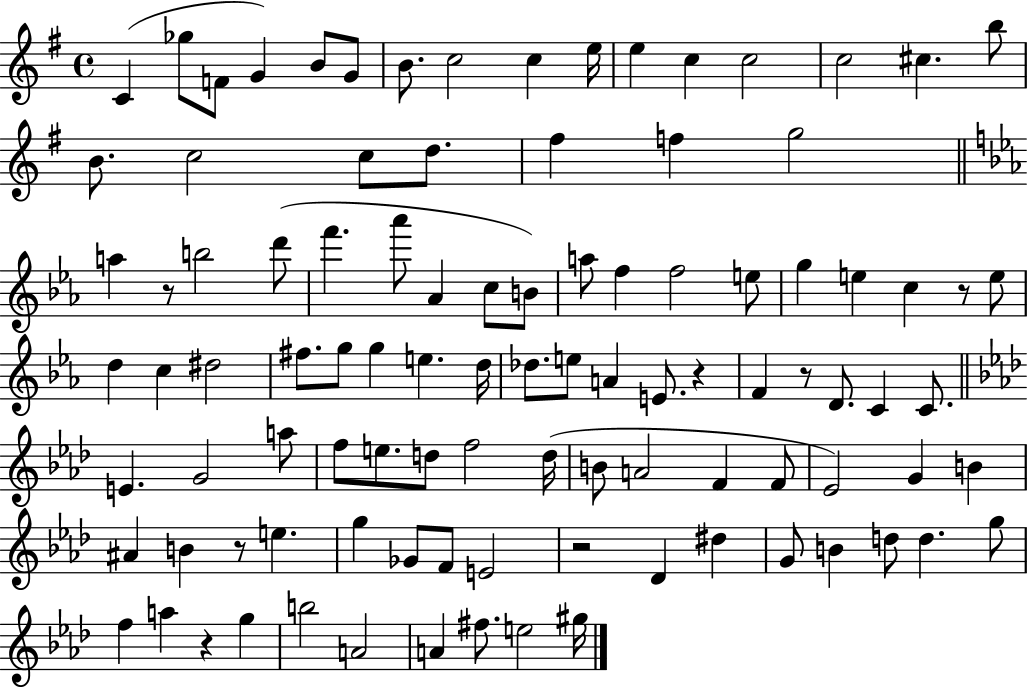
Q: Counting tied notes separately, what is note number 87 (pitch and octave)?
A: G5